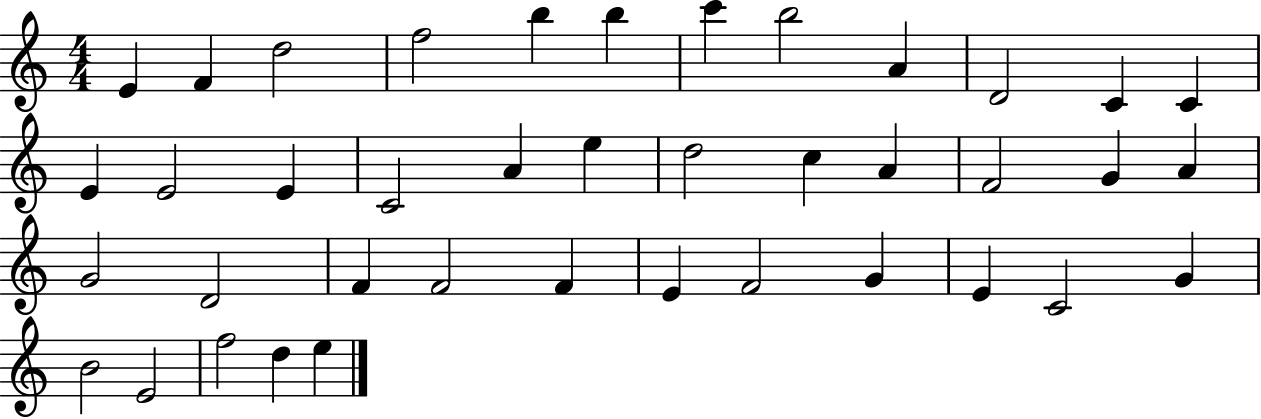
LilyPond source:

{
  \clef treble
  \numericTimeSignature
  \time 4/4
  \key c \major
  e'4 f'4 d''2 | f''2 b''4 b''4 | c'''4 b''2 a'4 | d'2 c'4 c'4 | \break e'4 e'2 e'4 | c'2 a'4 e''4 | d''2 c''4 a'4 | f'2 g'4 a'4 | \break g'2 d'2 | f'4 f'2 f'4 | e'4 f'2 g'4 | e'4 c'2 g'4 | \break b'2 e'2 | f''2 d''4 e''4 | \bar "|."
}